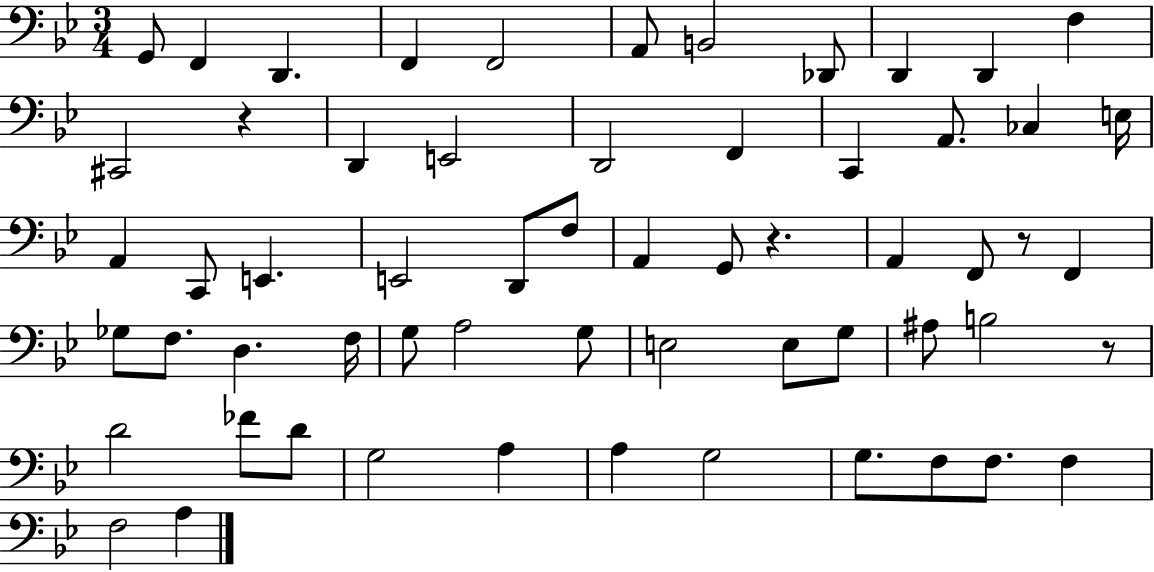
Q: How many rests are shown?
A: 4